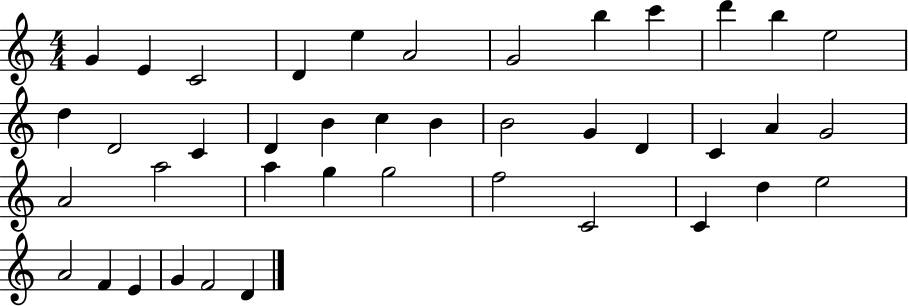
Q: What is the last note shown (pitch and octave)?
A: D4